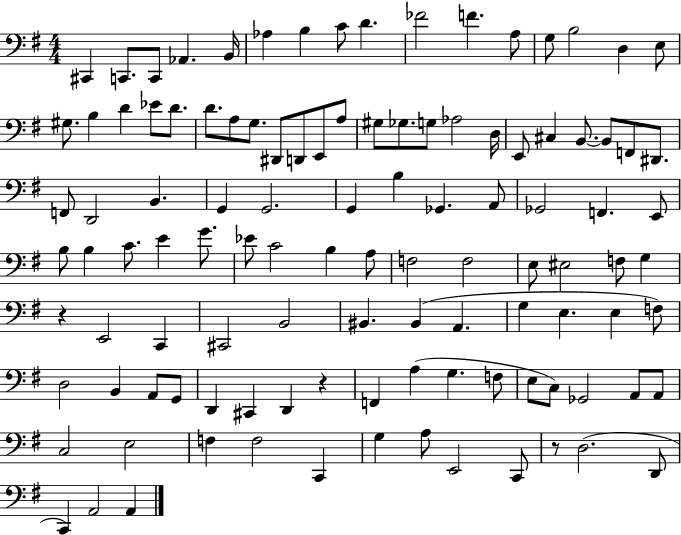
{
  \clef bass
  \numericTimeSignature
  \time 4/4
  \key g \major
  cis,4 c,8. c,8 aes,4. b,16 | aes4 b4 c'8 d'4. | fes'2 f'4. a8 | g8 b2 d4 e8 | \break gis8. b4 d'4 ees'8 d'8. | d'8. a8 g8. dis,8 d,8 e,8 a8 | gis8 ges8. g8 aes2 d16 | e,8 cis4 b,8.~ b,8 f,8 dis,8. | \break f,8 d,2 b,4. | g,4 g,2. | g,4 b4 ges,4. a,8 | ges,2 f,4. e,8 | \break b8 b4 c'8. e'4 g'8. | ees'8 c'2 b4 a8 | f2 f2 | e8 eis2 f8 g4 | \break r4 e,2 c,4 | cis,2 b,2 | bis,4. bis,4( a,4. | g4 e4. e4 f8) | \break d2 b,4 a,8 g,8 | d,4 cis,4 d,4 r4 | f,4 a4( g4. f8 | e8 c8) ges,2 a,8 a,8 | \break c2 e2 | f4 f2 c,4 | g4 a8 e,2 c,8 | r8 d2.( d,8 | \break c,4) a,2 a,4 | \bar "|."
}